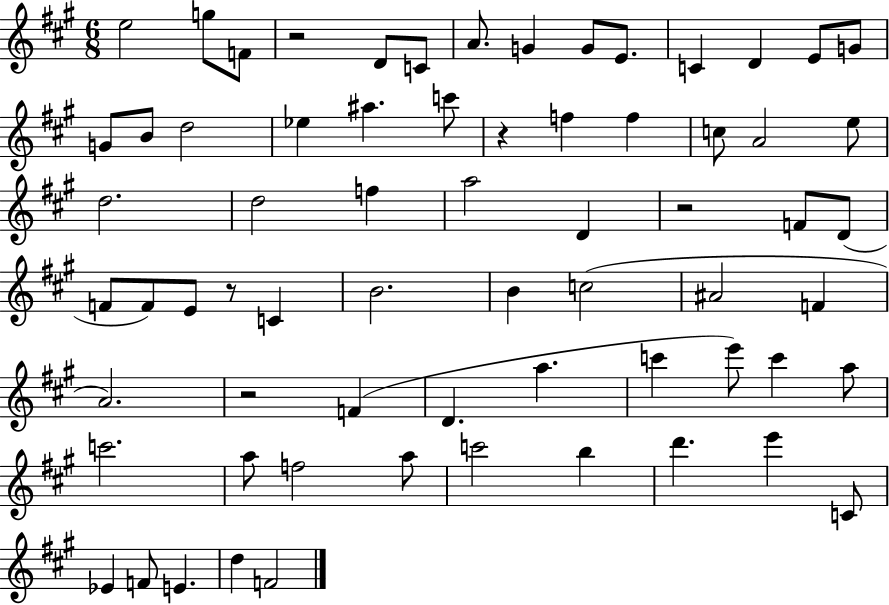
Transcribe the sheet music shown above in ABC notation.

X:1
T:
M:6/8
L:1/8
K:A
e4 =g =F | z4 D =C | A3/2 =G2 =G E3/2 | =C2 D2 E =G |
=G B d4 | _e2 ^a3 =c' | z2 =f2 =f2 | =c A4 e |
d6 | d4 =f2 | a4 D2 | z4 =F (D |
=F =F) E z =C2 | B6 | B2 (=c4 | ^A4 =F2 |
A6) | z4 (=F2 | D3 a3 | =c'2 e') =c'2 a |
=c'6 | a =f4 a | =c'4 b2 | d'3 e'2 =C |
_E2 =F =E3 | d2 =F4 |]